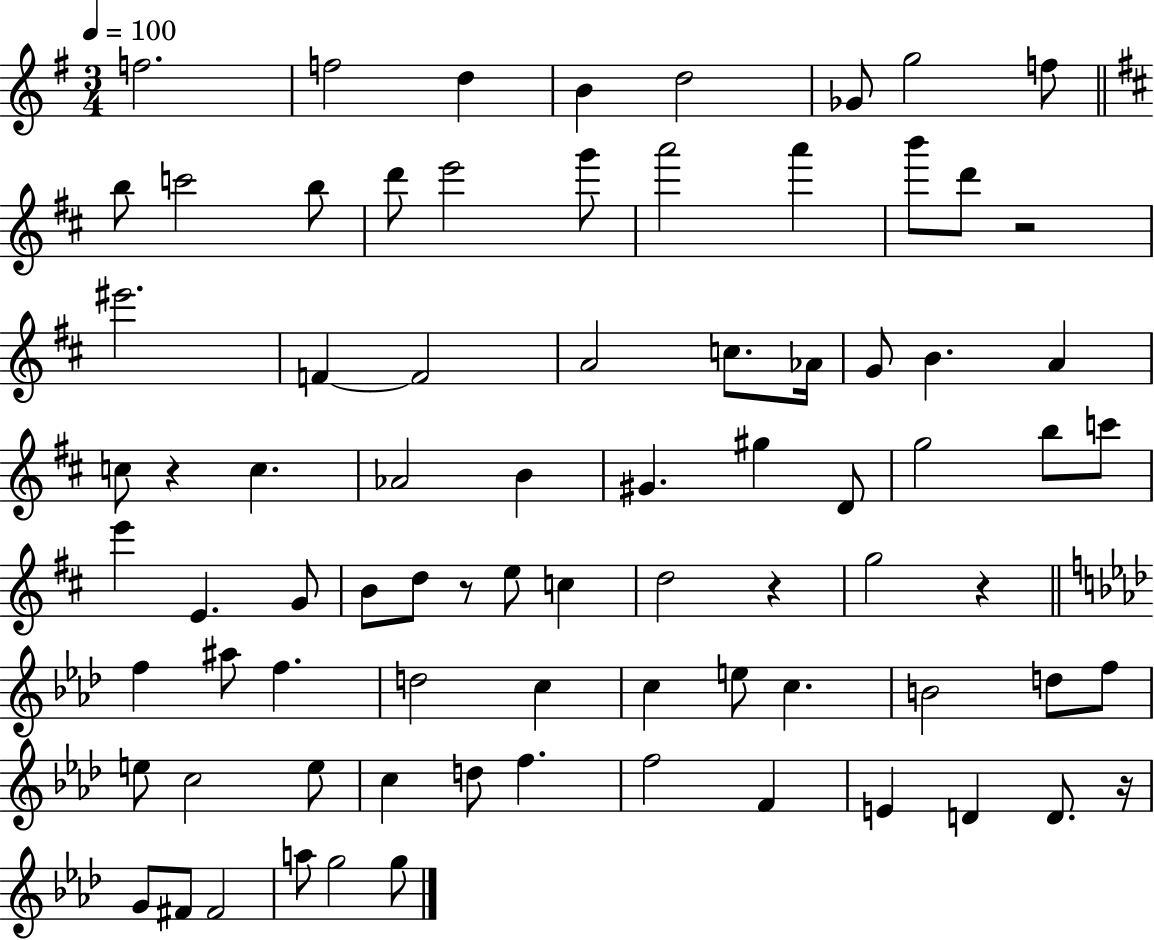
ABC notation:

X:1
T:
M:3/4
L:1/8
Q:1/4=100
K:G
=f6 | =f4 d2 | B2 d4 | _G =g4 =f ||
K:Bm
b =c'4 b | d' e'4 g' | a'4 a'2 | b' d' z4 |
^e'6 | =F2- =F4 | A4 =c3/2 _A/2 | G B3 A2 |
=c z2 =c3 | _A4 B2 | ^G3 ^g2 D | g4 b =c' |
e'2 E3 G | B d z e =c2 | d4 z2 | g4 z2 ||
K:Ab
f2 ^a f3 | =d4 c2 | c2 =e c3 | =B4 =d f |
=e c4 =e | c2 =d f3 | f4 F2 | =E2 =D2 =D3/2 z/2 |
G ^F ^F4 | =a g4 g |]